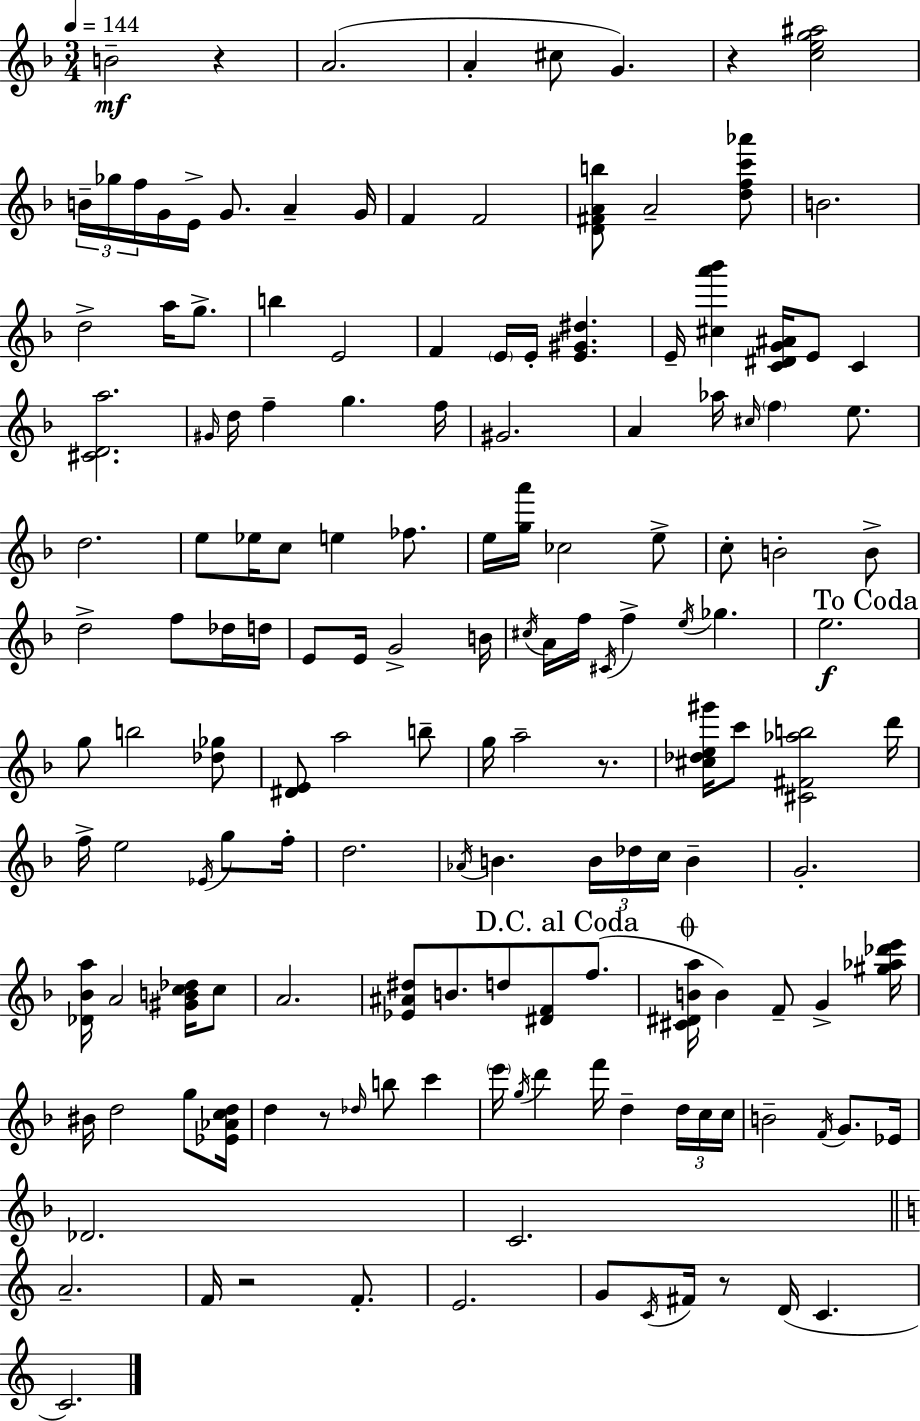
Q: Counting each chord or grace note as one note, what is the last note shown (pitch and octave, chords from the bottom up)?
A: C4